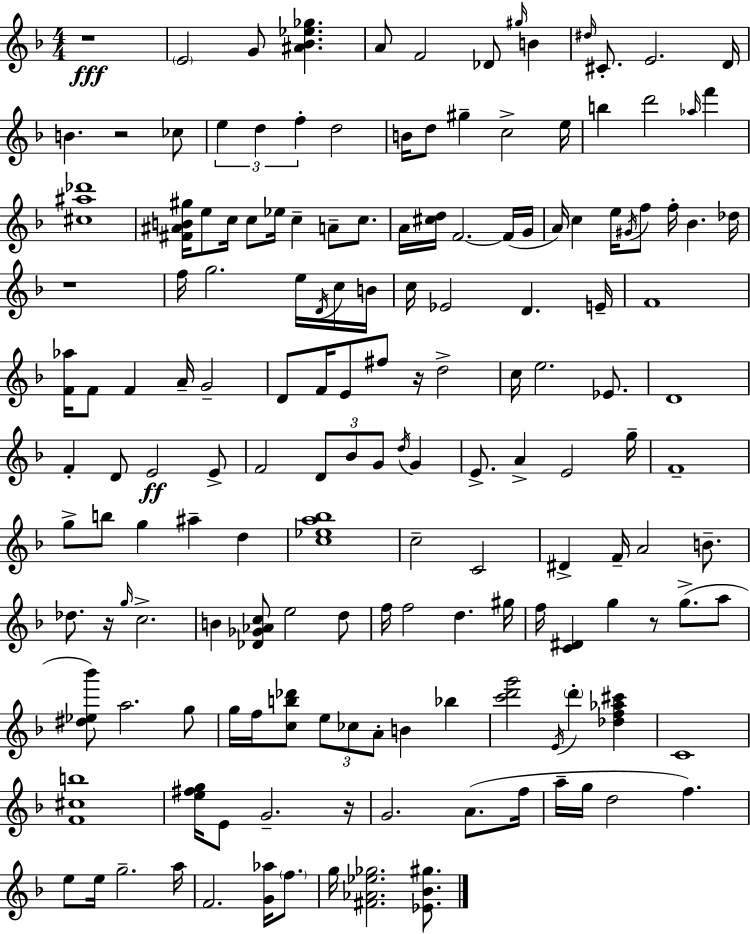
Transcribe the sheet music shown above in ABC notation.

X:1
T:
M:4/4
L:1/8
K:F
!fff!z8 | E4 G [^AB_e_g]3 | A F4 _D {^g/2} =B2 | {^d/2} .^C3/2 E6 =D/2 |
=B3 z4 _c | (3e2 d2 .f2 d4 | =B/2 d !tenuto!^g2 !accent!c4 e/2 | =b2 d'4 {_a/2} f'2 |
[^c^a_d']8 | [^F^A=B^g]/2 e c/2 c _e/2 !tenuto!c2 !tenuto!=A c3/2 | A/2 [^cd]/2 F6- (F/2 G/2 | A/2) c2 e/2 {/^G/2} f .f/2 B3 _d/2 |
z8 | f/2 g6 e/2 {/D/2} c/2 =B/2 | c/2 _E4 D3 !tenuto!=E/2 | F8 |
[F_a]/2 F F2 !tenuto!=A/2 !tenuto!G4 | D F/2 E ^f z/2 !accent!d4 | c/2 e6 _E3/2 | D8 |
.F2 D !ff!E4 !accent!E | F4 (3D B G {/d/2} G2 | !accent!E3/2 !accent!A2 E4 !tenuto!g/2 | !tenuto!F8 |
!accent!g =b g2 !tenuto!^a2 d2 | [c_eab]8 | !tenuto!c4 C4 | !accent!^D2 !tenuto!F/2 A4 !tenuto!=B3/2 |
_d3/2 z/2 {g/2} !accent!c6 | =B2 [_D_G_Ac] e4 =d | f/2 f4 d3 ^g/2 | f/2 [C^D]2 g2 z (!accent!g3/2 a |
[^d_eb']) a6 g | g/2 f/2 [c=b_d'] (3e _c .A =B2 _b2 | [c'd'g']4 {/E/2} .d'2 [_df_a^c']2 | C8 |
[F^c=b]8 | [e^fg]/2 E !tenuto!G6 z/2 | G6 (A3/2 f/2 | !tenuto!a/2 g/2 d4 f3) |
e e/2 !tenuto!g6 a/2 | F6 [G_a]/2 f3/2 | g/2 [^F_A_e_g]6 [_EB^g]3/2 |]